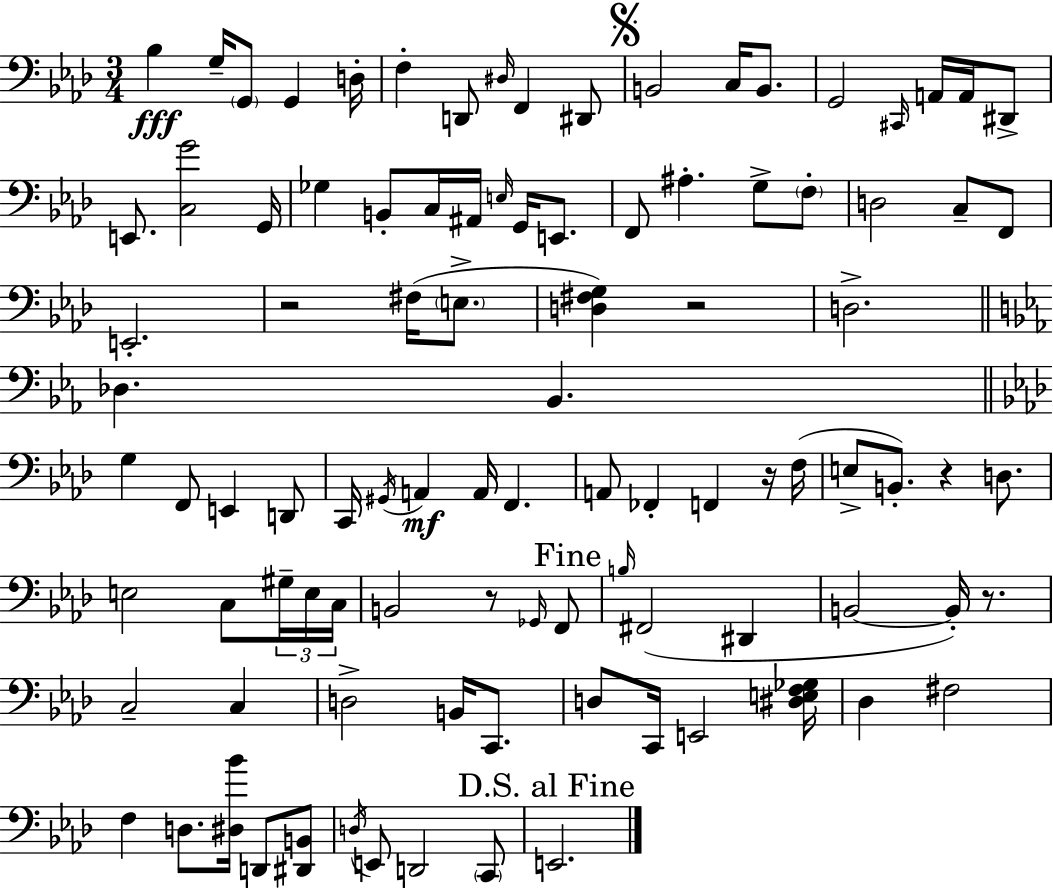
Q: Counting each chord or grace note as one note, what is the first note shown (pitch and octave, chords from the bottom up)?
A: Bb3